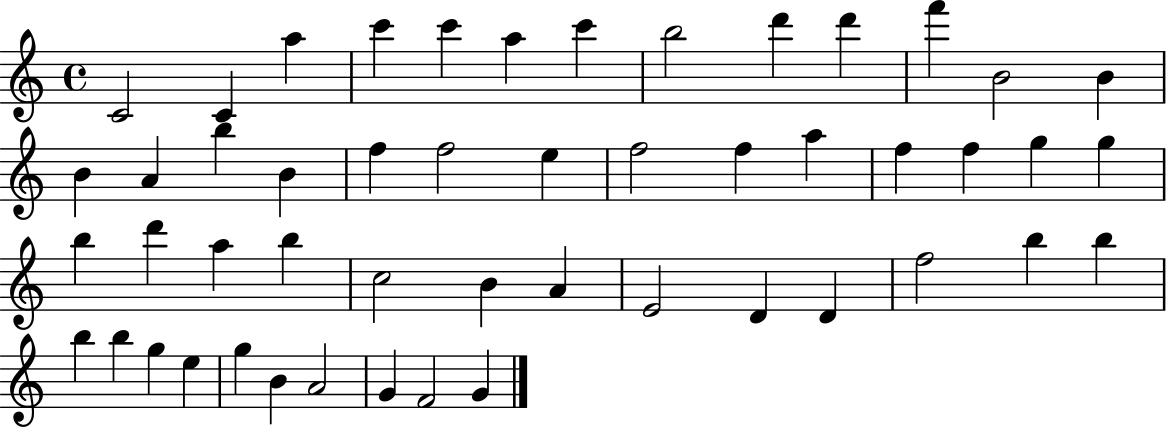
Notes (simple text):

C4/h C4/q A5/q C6/q C6/q A5/q C6/q B5/h D6/q D6/q F6/q B4/h B4/q B4/q A4/q B5/q B4/q F5/q F5/h E5/q F5/h F5/q A5/q F5/q F5/q G5/q G5/q B5/q D6/q A5/q B5/q C5/h B4/q A4/q E4/h D4/q D4/q F5/h B5/q B5/q B5/q B5/q G5/q E5/q G5/q B4/q A4/h G4/q F4/h G4/q